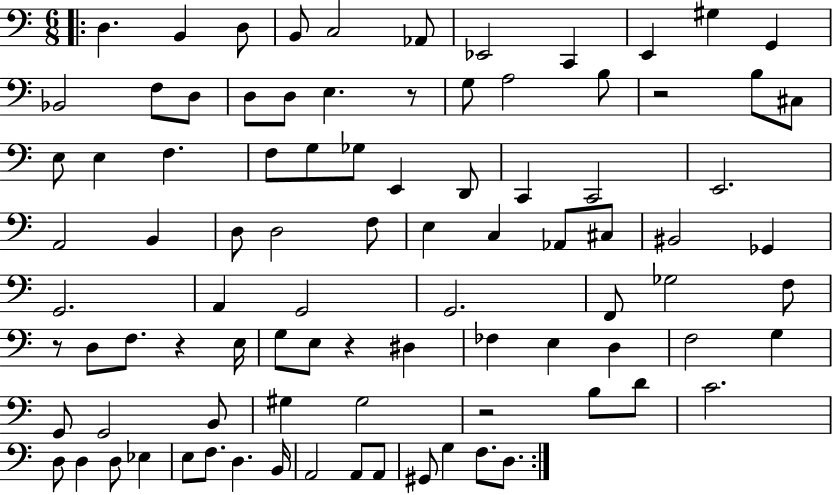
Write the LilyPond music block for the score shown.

{
  \clef bass
  \numericTimeSignature
  \time 6/8
  \key c \major
  \repeat volta 2 { \bar ".|:" d4. b,4 d8 | b,8 c2 aes,8 | ees,2 c,4 | e,4 gis4 g,4 | \break bes,2 f8 d8 | d8 d8 e4. r8 | g8 a2 b8 | r2 b8 cis8 | \break e8 e4 f4. | f8 g8 ges8 e,4 d,8 | c,4 c,2 | e,2. | \break a,2 b,4 | d8 d2 f8 | e4 c4 aes,8 cis8 | bis,2 ges,4 | \break g,2. | a,4 g,2 | g,2. | f,8 ges2 f8 | \break r8 d8 f8. r4 e16 | g8 e8 r4 dis4 | fes4 e4 d4 | f2 g4 | \break g,8 g,2 b,8 | gis4 gis2 | r2 b8 d'8 | c'2. | \break d8 d4 d8 ees4 | e8 f8. d4. b,16 | a,2 a,8 a,8 | gis,8 g4 f8. d8. | \break }
}